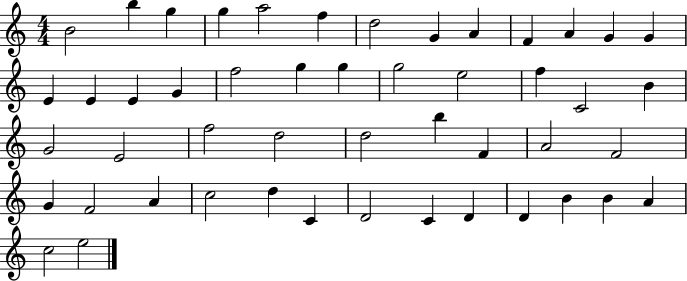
X:1
T:
M:4/4
L:1/8
K:C
B4 b2 g2 | g2 a4 f2 | d4 G2 A2 | F2 A2 G2 G2 |
E2 E2 E2 G2 | f4 g2 g2 | g4 e4 | f2 C4 B2 |
G4 E4 | f4 d4 | d4 b2 F2 | A4 F4 |
G2 F4 A2 | c4 d2 C2 | D4 C2 D2 | D2 B2 B2 A2 |
c4 e4 |]